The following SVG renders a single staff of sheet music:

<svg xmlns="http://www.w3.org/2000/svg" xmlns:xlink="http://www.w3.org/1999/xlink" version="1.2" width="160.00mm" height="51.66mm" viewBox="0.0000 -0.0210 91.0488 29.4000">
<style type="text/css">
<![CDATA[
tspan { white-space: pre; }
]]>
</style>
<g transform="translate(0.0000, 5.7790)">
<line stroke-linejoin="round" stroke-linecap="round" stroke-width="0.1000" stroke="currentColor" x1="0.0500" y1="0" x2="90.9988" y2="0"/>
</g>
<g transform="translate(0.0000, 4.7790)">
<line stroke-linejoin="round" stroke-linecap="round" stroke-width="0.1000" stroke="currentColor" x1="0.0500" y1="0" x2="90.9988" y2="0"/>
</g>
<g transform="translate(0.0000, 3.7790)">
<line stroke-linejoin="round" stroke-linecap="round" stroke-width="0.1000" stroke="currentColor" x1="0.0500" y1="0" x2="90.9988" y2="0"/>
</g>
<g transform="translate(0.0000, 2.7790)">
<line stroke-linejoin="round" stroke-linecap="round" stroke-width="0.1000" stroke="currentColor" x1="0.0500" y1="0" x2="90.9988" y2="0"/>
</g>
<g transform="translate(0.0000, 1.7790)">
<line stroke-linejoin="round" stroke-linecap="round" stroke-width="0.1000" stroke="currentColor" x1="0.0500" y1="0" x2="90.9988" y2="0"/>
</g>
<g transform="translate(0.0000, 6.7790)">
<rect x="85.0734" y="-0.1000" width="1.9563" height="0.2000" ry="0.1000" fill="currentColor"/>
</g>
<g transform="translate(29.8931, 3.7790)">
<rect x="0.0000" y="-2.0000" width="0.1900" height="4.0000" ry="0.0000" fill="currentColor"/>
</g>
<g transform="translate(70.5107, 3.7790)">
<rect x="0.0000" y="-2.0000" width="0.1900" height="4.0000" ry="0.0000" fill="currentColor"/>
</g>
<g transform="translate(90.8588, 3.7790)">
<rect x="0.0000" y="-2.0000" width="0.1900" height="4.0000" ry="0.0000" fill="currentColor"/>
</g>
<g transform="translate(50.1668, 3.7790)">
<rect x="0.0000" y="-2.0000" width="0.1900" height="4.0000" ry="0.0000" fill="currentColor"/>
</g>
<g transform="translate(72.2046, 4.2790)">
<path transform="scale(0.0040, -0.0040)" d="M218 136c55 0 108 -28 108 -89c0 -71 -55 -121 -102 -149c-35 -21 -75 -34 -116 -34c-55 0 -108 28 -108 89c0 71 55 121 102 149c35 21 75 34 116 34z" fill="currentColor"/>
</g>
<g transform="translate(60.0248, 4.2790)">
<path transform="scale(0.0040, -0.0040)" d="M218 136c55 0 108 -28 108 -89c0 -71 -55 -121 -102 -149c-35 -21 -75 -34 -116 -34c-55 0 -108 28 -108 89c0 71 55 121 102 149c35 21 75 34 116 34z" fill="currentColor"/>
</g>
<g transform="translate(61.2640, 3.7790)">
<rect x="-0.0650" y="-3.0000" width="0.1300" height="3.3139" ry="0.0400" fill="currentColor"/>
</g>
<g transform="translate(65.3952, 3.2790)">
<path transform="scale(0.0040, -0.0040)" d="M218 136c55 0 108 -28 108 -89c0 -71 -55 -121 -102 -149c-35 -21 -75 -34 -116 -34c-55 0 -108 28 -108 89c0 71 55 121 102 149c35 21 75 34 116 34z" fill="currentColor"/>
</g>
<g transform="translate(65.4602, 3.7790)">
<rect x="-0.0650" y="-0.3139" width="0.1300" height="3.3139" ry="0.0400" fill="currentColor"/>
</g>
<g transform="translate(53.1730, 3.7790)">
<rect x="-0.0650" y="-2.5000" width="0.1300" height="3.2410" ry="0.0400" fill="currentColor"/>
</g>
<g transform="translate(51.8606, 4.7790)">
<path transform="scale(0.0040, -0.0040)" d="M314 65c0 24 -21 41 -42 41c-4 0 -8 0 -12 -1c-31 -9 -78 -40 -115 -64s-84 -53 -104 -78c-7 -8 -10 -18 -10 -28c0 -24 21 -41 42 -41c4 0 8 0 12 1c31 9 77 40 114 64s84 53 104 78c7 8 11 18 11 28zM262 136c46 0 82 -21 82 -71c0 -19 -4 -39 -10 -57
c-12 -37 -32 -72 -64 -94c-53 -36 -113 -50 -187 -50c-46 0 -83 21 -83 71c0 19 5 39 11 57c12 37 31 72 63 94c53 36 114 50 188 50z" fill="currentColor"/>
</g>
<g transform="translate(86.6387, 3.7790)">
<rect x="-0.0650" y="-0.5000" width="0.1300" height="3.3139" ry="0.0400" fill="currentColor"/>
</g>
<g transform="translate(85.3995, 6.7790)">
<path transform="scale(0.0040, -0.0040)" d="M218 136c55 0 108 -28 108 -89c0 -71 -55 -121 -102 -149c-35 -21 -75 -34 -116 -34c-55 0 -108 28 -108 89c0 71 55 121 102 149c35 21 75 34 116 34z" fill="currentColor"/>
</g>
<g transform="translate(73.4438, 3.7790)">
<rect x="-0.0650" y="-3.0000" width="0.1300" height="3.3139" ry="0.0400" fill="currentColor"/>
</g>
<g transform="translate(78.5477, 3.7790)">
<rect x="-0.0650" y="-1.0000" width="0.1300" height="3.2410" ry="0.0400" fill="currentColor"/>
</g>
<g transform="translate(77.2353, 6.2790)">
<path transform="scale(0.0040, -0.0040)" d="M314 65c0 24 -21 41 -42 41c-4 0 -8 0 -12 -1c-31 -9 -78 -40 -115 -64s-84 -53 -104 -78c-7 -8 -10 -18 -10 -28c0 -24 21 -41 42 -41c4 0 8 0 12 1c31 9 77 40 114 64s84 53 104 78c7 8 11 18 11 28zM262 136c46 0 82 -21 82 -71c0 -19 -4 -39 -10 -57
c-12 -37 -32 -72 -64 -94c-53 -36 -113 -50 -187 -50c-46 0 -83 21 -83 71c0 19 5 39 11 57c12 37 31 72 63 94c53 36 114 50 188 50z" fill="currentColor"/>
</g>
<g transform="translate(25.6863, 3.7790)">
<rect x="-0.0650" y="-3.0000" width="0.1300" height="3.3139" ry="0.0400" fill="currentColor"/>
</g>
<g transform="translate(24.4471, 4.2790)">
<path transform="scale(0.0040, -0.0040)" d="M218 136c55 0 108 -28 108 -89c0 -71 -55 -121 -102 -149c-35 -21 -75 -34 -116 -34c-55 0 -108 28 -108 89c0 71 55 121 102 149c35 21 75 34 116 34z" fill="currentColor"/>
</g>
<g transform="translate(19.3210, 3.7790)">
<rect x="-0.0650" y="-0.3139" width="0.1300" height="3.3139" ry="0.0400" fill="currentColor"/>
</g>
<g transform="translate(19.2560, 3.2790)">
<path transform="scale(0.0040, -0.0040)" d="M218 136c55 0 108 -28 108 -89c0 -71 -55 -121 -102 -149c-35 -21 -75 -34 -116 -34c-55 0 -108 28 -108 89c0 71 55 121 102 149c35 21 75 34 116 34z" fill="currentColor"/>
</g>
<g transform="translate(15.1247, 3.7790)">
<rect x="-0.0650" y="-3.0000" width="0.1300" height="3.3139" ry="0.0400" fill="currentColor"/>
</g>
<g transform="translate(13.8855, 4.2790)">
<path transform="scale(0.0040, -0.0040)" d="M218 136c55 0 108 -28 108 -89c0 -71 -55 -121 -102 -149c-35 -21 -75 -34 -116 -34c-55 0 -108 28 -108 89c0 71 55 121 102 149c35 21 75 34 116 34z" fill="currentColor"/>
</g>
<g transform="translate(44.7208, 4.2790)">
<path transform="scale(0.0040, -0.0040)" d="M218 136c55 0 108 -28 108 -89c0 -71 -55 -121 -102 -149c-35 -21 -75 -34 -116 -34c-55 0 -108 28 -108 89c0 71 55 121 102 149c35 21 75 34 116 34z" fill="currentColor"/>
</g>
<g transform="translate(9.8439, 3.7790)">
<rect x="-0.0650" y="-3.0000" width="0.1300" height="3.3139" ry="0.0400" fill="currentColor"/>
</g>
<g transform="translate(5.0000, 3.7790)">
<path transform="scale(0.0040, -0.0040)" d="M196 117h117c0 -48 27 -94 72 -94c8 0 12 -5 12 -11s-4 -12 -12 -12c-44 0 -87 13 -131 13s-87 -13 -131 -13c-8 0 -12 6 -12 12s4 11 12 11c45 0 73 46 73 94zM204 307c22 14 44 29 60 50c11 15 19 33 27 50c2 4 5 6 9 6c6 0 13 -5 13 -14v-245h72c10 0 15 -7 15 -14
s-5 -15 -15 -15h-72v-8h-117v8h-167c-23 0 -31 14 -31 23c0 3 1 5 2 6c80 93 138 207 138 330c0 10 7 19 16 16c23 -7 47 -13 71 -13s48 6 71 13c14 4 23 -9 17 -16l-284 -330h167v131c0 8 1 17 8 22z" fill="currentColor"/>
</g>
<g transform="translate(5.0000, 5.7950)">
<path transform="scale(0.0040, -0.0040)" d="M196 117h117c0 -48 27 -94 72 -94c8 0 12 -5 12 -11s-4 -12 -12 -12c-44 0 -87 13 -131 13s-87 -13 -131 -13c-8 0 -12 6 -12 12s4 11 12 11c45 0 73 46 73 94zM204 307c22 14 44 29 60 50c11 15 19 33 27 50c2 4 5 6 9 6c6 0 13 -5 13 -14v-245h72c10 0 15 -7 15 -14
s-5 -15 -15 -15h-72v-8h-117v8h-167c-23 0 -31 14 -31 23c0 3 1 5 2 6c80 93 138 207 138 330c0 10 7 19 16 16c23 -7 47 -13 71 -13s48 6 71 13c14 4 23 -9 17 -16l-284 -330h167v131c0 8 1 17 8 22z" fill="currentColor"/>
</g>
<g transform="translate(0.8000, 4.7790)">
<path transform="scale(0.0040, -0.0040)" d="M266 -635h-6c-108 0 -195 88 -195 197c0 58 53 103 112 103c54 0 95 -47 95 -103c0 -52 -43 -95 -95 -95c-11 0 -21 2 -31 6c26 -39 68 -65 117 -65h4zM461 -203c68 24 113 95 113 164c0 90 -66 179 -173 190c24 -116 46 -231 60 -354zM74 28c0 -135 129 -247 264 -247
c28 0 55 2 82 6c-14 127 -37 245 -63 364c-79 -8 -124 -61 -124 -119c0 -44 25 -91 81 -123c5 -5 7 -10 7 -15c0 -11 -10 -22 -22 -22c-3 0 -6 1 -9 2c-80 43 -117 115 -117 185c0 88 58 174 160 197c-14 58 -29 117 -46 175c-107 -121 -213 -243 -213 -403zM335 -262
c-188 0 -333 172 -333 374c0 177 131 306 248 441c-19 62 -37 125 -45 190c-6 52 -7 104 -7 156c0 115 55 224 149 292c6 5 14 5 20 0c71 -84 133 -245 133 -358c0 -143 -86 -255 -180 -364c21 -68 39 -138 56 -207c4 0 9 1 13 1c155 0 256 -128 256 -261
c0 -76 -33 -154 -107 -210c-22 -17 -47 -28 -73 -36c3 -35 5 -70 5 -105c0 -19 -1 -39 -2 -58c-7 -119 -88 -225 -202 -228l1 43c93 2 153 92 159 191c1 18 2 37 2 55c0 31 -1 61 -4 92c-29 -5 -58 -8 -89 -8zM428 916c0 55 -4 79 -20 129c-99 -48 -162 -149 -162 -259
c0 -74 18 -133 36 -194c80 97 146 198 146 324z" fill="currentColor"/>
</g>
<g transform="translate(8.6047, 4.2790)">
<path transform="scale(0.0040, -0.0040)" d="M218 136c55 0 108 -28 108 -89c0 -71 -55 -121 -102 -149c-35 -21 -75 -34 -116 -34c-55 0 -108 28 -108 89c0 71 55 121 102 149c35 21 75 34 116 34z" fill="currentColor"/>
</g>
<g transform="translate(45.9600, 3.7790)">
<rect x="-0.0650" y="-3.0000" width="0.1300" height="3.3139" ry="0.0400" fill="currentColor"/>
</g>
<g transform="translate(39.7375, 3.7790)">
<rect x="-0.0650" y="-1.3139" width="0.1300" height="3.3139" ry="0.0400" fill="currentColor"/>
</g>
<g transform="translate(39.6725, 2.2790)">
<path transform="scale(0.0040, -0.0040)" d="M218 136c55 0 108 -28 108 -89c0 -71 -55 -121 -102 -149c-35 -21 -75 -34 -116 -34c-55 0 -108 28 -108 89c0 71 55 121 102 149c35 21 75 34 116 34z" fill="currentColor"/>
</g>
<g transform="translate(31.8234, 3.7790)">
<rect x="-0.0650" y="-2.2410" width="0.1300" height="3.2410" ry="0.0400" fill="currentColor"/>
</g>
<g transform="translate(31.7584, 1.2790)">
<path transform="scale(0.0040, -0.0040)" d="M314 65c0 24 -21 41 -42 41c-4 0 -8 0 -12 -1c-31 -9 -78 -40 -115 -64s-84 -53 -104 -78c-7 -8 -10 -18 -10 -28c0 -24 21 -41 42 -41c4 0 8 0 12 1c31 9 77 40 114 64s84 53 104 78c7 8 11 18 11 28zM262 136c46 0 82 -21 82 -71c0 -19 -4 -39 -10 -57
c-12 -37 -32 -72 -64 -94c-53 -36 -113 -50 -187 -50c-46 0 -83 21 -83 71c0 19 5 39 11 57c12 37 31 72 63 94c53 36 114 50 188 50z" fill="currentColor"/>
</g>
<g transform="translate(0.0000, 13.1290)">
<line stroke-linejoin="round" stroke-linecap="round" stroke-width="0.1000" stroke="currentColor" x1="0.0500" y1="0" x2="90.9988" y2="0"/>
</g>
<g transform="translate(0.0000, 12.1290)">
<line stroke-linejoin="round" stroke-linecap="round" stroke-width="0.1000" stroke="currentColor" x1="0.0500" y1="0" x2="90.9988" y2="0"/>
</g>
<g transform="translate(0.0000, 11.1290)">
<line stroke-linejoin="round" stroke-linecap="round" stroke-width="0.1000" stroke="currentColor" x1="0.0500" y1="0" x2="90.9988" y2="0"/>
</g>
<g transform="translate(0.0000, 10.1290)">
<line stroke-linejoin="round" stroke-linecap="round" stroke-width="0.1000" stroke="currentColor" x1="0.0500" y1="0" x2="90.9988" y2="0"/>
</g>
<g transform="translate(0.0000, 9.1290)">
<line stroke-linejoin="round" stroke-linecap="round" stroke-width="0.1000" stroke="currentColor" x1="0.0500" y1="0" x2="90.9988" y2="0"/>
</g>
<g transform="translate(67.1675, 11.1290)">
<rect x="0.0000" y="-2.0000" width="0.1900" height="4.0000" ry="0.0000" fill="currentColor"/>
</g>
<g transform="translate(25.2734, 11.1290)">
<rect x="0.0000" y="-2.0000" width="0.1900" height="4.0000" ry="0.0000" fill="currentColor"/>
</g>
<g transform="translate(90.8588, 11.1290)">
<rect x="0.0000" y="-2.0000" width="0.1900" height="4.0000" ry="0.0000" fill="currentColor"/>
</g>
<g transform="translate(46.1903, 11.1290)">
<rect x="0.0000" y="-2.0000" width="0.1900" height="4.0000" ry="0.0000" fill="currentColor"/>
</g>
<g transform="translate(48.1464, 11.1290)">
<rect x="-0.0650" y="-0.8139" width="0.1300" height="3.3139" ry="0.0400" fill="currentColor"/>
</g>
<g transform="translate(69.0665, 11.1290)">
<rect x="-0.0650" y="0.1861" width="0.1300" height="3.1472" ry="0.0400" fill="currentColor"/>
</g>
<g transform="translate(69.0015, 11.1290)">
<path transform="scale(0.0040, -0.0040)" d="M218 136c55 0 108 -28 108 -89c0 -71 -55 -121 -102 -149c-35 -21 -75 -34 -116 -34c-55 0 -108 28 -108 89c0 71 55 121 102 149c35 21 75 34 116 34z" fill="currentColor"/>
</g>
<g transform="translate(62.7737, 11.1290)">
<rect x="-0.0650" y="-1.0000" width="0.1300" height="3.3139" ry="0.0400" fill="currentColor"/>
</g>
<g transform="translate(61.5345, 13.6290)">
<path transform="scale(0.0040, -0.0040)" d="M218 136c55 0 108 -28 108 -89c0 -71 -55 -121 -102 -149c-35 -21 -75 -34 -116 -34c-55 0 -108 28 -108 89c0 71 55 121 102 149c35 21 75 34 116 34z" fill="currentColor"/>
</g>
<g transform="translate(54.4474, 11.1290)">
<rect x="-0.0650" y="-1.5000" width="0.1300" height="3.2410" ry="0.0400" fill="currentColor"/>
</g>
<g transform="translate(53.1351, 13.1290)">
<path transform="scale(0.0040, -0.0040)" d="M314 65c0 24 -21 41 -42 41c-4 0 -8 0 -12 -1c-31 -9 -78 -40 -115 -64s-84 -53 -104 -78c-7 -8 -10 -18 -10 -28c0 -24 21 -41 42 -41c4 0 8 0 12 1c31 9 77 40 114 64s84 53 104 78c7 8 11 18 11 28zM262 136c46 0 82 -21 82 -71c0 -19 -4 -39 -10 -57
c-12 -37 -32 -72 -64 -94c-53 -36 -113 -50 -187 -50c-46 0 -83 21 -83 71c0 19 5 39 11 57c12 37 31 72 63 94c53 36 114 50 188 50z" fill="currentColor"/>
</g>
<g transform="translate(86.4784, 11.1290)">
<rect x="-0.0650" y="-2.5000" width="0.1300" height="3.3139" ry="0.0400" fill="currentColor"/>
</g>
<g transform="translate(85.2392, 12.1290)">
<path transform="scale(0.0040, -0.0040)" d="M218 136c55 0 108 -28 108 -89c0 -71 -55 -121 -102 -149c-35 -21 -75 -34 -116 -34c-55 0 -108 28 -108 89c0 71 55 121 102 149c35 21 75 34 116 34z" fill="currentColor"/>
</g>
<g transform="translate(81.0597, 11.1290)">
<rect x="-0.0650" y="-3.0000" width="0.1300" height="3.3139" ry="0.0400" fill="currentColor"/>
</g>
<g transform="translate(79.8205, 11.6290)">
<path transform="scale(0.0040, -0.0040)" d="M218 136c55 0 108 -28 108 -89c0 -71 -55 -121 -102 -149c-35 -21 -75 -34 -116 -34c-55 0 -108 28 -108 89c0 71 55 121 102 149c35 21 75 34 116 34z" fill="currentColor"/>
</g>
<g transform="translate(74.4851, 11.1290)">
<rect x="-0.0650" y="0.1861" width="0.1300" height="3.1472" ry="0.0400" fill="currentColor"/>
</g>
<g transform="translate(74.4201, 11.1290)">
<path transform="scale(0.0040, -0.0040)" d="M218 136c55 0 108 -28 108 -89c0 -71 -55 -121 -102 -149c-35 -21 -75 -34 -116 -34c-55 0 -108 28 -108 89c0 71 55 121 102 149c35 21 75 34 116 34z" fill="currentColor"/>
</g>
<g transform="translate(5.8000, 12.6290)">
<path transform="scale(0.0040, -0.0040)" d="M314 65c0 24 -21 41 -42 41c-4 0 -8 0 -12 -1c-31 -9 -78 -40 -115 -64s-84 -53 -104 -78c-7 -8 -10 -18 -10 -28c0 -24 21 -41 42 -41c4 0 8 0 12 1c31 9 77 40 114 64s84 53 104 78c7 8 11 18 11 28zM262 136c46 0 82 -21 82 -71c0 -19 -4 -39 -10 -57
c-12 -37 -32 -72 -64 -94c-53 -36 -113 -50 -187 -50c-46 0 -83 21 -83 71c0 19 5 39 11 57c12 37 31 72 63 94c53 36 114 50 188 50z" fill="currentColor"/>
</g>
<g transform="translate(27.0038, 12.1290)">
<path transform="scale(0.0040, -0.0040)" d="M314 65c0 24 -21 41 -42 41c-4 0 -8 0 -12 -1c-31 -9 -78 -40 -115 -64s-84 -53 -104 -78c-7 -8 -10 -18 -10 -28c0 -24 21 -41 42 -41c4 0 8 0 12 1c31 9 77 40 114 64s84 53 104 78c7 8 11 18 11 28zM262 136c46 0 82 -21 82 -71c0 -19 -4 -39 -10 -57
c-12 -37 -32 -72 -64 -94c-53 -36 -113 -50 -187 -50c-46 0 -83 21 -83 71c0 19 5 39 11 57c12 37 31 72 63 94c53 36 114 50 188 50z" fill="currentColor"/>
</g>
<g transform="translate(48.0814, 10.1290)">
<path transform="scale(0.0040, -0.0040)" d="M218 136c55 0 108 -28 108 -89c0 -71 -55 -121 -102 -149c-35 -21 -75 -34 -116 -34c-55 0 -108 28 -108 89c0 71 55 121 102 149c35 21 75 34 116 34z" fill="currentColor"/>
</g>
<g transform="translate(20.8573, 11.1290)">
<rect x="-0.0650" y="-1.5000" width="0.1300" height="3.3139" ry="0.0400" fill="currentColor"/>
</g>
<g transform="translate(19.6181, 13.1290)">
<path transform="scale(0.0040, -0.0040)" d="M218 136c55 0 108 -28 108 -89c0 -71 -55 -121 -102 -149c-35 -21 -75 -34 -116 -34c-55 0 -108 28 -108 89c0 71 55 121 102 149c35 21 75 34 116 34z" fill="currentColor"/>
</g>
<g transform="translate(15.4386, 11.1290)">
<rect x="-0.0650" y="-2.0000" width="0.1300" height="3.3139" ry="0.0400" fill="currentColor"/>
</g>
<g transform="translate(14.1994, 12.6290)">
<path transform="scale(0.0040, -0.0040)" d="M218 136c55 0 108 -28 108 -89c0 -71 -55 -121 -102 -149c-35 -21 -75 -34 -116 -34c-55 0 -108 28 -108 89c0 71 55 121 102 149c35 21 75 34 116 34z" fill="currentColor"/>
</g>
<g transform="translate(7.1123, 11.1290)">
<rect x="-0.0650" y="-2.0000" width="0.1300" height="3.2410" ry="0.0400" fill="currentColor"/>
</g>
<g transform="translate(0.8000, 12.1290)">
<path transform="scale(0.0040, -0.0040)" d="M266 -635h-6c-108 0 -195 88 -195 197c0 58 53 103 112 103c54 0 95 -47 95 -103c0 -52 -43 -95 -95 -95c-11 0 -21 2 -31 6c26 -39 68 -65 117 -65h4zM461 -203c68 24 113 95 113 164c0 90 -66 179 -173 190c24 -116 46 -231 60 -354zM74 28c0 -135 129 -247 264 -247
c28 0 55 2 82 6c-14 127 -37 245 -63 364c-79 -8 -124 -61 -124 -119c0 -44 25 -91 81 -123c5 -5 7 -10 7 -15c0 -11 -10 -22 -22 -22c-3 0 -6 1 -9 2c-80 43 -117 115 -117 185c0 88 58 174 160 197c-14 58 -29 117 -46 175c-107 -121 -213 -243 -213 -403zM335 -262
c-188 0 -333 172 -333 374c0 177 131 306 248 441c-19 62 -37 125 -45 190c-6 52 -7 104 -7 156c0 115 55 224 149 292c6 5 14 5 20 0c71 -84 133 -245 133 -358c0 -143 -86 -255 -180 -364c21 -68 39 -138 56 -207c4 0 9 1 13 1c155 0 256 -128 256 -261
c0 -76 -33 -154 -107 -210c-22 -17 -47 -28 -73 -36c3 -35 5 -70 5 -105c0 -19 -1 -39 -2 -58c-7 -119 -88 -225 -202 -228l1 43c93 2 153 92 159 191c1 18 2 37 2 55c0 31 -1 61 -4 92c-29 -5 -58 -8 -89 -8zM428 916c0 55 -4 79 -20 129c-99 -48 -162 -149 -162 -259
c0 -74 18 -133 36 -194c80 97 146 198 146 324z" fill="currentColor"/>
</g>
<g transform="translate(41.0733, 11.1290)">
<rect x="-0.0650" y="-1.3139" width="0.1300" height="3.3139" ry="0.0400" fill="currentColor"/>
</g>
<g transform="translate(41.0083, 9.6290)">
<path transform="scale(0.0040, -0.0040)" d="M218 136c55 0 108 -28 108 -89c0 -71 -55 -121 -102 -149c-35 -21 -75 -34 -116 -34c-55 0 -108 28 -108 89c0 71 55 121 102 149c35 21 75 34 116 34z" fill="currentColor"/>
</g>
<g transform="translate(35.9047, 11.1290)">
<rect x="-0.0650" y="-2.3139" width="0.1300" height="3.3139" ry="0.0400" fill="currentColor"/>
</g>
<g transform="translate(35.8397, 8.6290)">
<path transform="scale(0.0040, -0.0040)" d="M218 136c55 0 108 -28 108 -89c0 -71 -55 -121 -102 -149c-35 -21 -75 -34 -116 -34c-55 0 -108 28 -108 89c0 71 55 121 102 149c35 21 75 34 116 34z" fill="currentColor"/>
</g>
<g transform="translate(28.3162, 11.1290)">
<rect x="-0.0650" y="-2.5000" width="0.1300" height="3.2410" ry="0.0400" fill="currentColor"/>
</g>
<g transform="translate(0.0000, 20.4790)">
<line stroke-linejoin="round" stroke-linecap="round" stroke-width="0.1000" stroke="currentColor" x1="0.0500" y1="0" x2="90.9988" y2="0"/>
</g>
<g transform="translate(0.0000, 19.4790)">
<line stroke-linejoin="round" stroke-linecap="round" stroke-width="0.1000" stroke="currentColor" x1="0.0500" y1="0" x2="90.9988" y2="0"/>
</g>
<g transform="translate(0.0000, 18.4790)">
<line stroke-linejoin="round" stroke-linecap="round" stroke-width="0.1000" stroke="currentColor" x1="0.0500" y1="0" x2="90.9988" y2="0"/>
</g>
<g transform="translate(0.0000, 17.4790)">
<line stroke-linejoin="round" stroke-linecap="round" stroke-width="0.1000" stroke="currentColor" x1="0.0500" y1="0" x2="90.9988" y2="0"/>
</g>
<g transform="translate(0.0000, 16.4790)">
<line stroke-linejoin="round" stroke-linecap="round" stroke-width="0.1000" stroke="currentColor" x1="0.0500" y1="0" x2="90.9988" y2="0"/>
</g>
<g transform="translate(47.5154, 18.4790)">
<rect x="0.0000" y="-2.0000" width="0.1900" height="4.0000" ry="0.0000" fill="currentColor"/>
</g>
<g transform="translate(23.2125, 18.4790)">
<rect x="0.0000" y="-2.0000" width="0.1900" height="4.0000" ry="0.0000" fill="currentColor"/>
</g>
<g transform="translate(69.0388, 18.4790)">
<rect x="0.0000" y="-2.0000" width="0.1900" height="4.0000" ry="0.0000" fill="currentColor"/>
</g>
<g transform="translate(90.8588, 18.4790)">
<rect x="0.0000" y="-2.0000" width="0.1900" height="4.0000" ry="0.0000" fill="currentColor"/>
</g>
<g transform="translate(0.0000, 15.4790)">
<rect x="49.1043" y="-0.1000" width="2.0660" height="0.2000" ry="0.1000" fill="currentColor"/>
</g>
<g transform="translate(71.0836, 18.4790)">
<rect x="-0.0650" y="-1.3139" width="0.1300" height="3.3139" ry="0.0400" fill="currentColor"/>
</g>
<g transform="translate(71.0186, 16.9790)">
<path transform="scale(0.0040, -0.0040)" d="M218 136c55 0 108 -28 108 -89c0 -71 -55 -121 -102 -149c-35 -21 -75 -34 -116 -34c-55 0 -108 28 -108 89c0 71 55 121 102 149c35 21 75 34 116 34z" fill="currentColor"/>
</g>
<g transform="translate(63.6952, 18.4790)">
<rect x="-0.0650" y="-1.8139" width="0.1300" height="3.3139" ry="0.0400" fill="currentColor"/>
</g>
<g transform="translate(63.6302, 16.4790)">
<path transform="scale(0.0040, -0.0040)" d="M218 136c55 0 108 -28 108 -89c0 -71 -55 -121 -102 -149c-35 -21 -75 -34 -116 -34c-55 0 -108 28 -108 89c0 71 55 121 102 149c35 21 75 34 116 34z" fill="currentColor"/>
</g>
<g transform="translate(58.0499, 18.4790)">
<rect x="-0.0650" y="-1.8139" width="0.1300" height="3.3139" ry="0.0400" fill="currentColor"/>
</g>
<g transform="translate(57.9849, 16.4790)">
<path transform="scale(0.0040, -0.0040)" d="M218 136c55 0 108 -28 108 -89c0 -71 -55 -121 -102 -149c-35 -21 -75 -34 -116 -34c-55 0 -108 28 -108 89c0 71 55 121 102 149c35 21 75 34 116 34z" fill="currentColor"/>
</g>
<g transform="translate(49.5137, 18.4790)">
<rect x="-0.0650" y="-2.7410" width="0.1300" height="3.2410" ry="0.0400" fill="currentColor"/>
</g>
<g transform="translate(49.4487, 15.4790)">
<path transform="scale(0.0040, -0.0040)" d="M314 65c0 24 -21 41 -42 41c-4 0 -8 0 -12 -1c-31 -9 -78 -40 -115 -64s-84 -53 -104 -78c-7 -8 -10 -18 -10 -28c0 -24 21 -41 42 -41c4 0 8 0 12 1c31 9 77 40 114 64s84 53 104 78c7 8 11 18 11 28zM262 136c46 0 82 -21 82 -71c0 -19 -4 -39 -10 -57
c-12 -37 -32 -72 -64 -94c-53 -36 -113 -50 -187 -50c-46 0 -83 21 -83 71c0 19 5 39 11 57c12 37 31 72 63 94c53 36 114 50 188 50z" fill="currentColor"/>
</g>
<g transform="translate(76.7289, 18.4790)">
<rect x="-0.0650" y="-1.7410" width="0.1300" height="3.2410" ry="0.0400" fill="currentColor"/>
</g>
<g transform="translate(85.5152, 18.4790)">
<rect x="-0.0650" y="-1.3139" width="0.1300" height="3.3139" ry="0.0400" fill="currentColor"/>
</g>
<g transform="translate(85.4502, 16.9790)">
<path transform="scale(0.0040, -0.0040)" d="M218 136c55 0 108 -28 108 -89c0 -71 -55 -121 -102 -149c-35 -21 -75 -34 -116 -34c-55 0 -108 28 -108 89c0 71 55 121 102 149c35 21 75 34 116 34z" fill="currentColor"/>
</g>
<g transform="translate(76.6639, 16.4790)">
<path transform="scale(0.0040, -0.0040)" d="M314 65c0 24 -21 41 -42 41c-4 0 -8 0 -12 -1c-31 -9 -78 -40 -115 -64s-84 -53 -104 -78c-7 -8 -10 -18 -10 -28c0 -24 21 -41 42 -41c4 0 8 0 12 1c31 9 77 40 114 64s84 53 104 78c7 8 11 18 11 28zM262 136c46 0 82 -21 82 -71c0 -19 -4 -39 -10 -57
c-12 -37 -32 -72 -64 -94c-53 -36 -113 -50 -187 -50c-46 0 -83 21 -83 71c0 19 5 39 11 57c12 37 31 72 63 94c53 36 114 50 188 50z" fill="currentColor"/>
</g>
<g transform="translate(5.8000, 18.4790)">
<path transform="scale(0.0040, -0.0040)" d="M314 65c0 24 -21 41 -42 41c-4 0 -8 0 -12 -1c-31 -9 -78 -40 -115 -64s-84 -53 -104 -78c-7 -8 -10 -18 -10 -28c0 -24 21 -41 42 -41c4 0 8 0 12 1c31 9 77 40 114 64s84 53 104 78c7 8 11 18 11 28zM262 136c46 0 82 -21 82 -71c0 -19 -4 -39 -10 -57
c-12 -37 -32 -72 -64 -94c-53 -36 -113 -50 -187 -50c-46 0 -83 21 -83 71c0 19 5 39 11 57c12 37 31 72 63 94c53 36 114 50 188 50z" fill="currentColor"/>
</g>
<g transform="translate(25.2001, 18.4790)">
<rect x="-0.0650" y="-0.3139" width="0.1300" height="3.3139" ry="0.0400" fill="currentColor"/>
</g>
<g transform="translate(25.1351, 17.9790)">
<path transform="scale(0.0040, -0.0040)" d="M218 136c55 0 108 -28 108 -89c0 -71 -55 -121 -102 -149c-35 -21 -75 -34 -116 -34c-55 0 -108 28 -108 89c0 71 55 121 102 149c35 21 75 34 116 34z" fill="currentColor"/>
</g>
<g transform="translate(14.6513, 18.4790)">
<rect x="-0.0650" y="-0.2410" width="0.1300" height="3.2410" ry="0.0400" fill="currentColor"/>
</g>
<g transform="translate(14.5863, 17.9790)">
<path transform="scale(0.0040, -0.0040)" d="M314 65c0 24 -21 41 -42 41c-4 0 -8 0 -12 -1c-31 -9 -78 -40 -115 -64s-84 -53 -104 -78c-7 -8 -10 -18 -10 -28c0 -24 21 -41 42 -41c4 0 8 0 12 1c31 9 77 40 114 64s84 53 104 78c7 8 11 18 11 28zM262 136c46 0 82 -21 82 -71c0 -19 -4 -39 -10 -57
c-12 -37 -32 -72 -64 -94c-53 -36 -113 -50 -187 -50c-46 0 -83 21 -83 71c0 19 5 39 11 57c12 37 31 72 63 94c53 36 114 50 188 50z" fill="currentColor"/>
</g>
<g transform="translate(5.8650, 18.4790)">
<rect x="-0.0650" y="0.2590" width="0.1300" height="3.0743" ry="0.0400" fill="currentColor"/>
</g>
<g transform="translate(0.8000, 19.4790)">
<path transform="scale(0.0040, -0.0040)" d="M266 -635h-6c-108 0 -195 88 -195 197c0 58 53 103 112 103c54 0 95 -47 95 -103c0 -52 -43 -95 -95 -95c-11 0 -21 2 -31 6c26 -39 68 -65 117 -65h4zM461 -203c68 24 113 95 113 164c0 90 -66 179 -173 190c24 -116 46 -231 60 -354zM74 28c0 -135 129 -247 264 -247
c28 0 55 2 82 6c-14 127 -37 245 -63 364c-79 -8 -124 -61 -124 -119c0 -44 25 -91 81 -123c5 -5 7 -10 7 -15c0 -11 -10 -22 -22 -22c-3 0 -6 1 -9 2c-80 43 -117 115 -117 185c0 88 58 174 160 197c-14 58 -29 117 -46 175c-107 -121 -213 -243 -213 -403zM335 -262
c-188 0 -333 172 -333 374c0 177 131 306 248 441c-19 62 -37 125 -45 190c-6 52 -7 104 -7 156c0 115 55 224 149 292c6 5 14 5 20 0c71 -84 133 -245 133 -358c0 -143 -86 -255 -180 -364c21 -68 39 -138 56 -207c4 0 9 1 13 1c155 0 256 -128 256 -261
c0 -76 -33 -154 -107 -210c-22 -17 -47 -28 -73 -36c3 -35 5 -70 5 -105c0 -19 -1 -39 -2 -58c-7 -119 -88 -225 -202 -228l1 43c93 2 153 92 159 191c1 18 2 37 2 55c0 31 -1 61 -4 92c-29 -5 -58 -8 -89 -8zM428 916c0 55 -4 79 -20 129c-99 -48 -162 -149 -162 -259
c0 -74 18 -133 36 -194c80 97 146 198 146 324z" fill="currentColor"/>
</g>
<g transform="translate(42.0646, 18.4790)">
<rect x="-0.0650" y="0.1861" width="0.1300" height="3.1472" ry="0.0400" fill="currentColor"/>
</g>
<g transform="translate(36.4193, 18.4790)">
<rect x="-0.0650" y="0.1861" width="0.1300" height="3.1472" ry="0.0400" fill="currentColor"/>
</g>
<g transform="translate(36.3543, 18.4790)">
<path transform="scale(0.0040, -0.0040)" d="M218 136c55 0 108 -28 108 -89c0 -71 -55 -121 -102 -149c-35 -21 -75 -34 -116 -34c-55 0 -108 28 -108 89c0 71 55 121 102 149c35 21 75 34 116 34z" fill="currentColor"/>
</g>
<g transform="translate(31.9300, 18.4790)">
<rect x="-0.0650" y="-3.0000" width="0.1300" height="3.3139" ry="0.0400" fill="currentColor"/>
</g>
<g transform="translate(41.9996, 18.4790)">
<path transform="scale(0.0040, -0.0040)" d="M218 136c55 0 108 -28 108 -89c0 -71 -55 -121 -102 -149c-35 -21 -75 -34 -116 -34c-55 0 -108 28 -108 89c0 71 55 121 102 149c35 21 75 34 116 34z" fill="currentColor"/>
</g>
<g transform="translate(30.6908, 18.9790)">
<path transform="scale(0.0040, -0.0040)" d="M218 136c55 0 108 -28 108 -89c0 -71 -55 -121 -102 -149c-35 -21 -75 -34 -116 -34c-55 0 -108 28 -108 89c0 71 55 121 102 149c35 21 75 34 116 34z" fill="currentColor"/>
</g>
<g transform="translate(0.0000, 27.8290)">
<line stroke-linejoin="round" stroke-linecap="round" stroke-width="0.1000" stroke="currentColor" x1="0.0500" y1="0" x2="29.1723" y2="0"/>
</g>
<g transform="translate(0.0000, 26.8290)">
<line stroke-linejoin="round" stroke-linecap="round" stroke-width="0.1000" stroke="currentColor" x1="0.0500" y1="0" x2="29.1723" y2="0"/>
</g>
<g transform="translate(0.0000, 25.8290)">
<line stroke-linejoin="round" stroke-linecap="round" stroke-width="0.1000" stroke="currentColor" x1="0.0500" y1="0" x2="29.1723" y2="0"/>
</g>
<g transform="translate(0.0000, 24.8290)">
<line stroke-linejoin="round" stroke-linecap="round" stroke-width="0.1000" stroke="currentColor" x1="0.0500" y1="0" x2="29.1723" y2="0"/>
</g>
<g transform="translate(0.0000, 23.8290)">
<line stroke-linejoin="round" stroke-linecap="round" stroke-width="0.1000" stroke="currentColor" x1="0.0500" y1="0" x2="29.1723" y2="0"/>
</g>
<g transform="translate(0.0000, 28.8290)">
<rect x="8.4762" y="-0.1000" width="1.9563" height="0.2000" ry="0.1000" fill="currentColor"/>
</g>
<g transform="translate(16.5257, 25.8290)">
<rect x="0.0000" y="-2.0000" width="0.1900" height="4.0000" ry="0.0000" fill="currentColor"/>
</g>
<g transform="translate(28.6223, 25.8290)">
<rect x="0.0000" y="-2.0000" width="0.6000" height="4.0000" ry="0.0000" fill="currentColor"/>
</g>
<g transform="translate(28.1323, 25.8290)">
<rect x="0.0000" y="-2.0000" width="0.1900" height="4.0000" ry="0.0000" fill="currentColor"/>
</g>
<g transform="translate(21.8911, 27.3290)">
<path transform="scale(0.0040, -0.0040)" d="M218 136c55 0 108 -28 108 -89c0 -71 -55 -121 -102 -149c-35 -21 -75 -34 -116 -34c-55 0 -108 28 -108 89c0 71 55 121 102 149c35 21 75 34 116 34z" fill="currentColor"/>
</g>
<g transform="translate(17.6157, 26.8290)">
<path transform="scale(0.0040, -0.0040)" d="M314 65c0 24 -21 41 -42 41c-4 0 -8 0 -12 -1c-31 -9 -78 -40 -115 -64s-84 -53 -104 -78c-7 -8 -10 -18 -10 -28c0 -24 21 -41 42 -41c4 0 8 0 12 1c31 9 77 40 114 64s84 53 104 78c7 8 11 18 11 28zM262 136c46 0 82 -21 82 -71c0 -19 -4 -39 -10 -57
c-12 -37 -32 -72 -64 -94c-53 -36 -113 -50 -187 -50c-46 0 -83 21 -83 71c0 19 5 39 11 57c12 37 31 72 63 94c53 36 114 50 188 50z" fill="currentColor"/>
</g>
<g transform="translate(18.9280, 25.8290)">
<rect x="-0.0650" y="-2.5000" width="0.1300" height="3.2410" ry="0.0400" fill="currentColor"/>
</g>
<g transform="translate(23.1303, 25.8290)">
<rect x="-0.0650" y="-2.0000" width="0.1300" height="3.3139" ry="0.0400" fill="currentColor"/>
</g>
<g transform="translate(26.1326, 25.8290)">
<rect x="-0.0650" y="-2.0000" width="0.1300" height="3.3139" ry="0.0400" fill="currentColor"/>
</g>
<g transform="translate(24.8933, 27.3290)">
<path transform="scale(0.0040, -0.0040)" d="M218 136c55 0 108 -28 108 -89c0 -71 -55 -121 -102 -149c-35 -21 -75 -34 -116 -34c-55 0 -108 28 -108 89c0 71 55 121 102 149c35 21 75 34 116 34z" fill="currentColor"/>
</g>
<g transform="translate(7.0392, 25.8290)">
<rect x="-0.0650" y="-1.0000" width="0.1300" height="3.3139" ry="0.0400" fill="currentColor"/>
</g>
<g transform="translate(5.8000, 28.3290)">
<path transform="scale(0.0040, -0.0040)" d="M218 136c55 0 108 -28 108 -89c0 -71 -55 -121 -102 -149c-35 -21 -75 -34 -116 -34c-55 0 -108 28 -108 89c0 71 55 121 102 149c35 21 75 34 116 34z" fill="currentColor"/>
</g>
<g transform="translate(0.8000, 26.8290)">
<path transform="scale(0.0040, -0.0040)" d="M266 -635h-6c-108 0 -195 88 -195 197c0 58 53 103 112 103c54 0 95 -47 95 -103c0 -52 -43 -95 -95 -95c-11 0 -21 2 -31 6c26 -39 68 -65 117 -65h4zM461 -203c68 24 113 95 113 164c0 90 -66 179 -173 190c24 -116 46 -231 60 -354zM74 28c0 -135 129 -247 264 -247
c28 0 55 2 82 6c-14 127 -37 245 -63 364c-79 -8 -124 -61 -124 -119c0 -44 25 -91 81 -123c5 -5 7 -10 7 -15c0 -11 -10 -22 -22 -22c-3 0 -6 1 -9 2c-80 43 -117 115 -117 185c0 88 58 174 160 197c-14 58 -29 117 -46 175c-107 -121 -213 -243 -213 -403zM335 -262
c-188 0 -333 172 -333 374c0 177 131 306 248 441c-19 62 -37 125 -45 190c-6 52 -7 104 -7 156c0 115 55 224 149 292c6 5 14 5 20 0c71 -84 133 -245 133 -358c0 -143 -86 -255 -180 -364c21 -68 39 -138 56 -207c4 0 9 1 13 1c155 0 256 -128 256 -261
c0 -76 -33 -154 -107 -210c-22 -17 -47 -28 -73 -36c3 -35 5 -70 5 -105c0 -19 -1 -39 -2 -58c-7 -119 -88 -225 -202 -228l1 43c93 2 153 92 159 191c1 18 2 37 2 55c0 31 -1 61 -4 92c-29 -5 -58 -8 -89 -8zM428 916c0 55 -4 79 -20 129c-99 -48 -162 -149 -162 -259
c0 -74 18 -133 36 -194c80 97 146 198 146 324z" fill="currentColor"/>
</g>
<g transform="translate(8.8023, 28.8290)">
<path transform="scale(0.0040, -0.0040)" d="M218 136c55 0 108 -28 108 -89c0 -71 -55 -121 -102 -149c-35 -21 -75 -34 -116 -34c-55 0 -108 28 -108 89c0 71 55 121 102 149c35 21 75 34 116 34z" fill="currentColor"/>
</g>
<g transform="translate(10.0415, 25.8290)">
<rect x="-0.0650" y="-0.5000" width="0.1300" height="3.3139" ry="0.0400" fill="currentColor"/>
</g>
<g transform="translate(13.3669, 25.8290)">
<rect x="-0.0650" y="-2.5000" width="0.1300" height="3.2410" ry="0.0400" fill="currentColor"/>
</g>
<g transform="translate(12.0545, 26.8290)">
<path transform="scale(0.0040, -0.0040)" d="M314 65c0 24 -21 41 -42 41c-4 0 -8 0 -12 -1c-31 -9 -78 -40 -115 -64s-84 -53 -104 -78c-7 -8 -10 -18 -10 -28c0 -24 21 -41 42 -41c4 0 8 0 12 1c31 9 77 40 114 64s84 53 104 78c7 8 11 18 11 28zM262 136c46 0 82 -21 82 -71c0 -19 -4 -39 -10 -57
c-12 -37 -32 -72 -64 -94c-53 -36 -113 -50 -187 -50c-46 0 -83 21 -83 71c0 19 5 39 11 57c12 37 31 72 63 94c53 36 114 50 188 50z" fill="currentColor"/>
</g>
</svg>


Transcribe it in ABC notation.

X:1
T:
M:4/4
L:1/8
K:C
A2 A2 c2 A2 | g4 e2 A2 | G4 A2 c2 | A2 D4 C2 |
F4 F2 E2 | G4 g2 e2 | d2 E4 D2 | B2 B2 A2 G2 |
B4 c4 | c2 A2 B2 B2 | a4 f2 f2 | e2 f4 e2 |
D2 C2 G4 | G4 F2 F2 |]